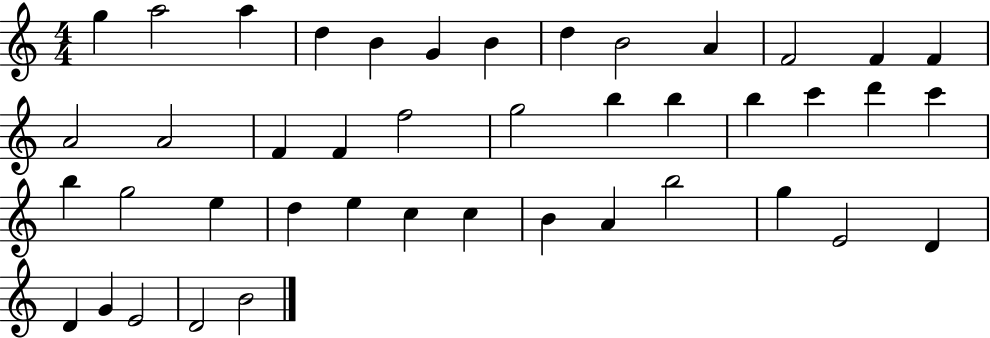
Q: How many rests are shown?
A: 0